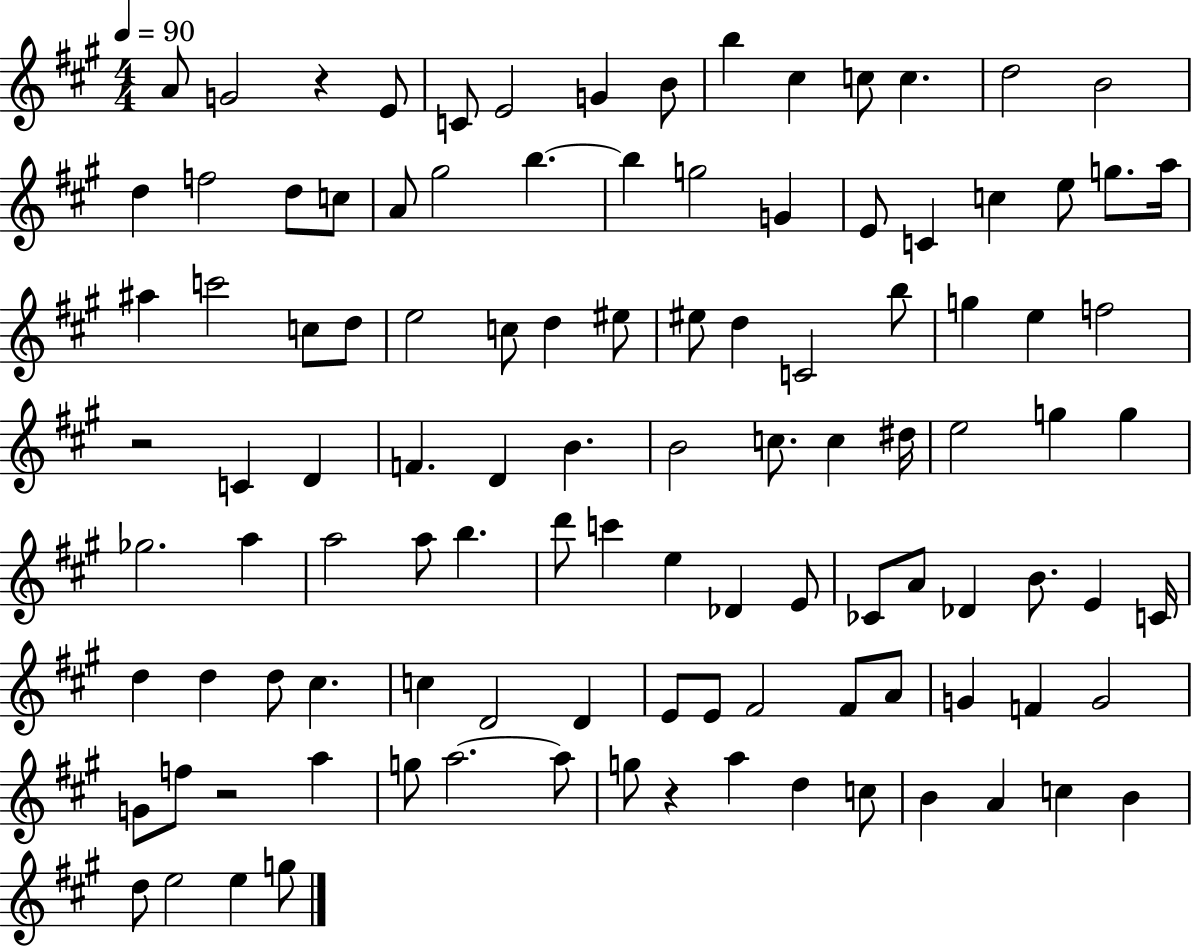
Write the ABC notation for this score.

X:1
T:
M:4/4
L:1/8
Q:1/4=90
K:A
A =G4 z2 E | =C E4 =G2 B | b2 c2 =c =c3 | d4 B4 |
d2 =f4 d =c | A g4 b3- | b2 =g4 =G2 | E =C2 =c2 e =g3/2 a/2 |
^a2 =c'4 =c d | e4 =c d2 ^e | ^e d2 =C4 b | =g2 e2 =f4 |
z4 =C2 D2 | =F3 D2 B3 | B4 =c3/2 =c2 ^d/2 | e4 =g2 =g2 |
_g6 a2 | a4 a b3 | d' =c'2 e2 _D2 E | _C A _D2 B3/2 E2 =C/2 |
d2 d2 d c3 | =c2 D4 D2 | E E F4 F A | =G2 =F2 =G4 |
=G =f z4 a2 | =g a6- a | =g z2 a2 d2 =c | B2 A2 =c2 B2 |
d e4 e2 =g |]